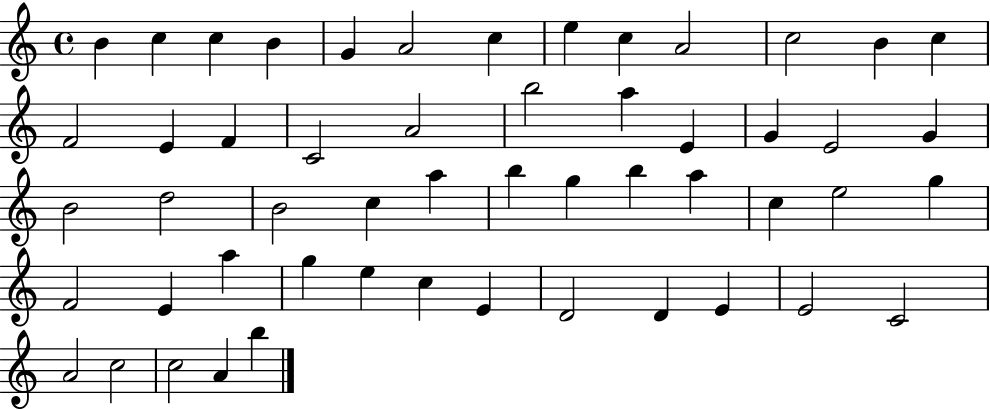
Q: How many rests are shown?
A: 0